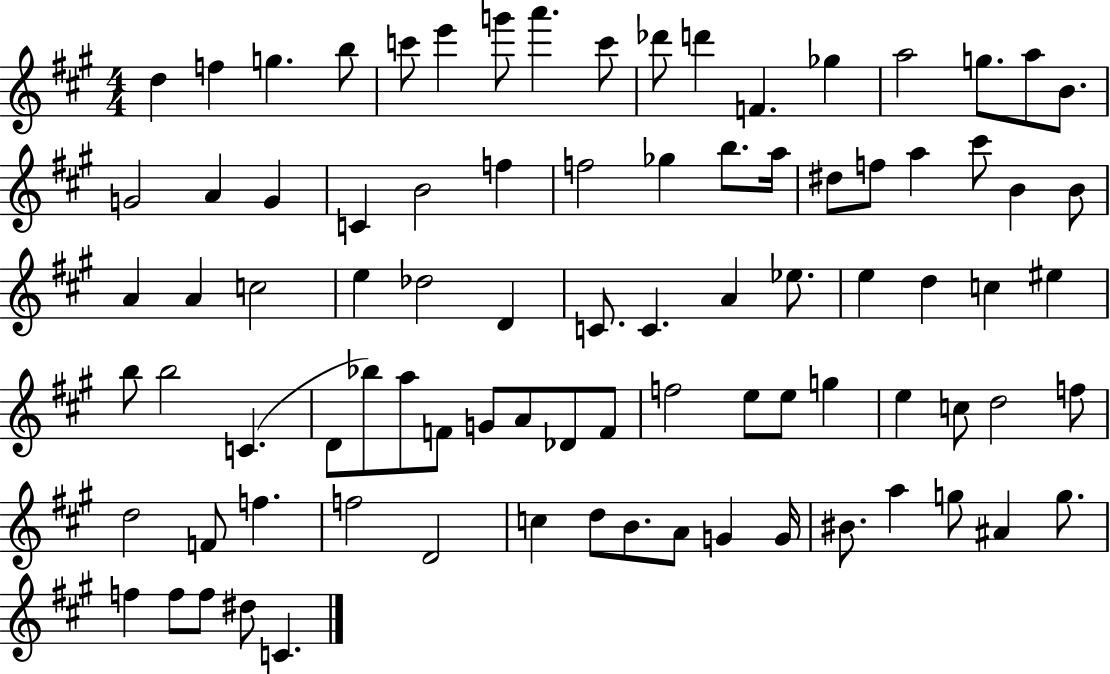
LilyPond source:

{
  \clef treble
  \numericTimeSignature
  \time 4/4
  \key a \major
  d''4 f''4 g''4. b''8 | c'''8 e'''4 g'''8 a'''4. c'''8 | des'''8 d'''4 f'4. ges''4 | a''2 g''8. a''8 b'8. | \break g'2 a'4 g'4 | c'4 b'2 f''4 | f''2 ges''4 b''8. a''16 | dis''8 f''8 a''4 cis'''8 b'4 b'8 | \break a'4 a'4 c''2 | e''4 des''2 d'4 | c'8. c'4. a'4 ees''8. | e''4 d''4 c''4 eis''4 | \break b''8 b''2 c'4.( | d'8 bes''8) a''8 f'8 g'8 a'8 des'8 f'8 | f''2 e''8 e''8 g''4 | e''4 c''8 d''2 f''8 | \break d''2 f'8 f''4. | f''2 d'2 | c''4 d''8 b'8. a'8 g'4 g'16 | bis'8. a''4 g''8 ais'4 g''8. | \break f''4 f''8 f''8 dis''8 c'4. | \bar "|."
}